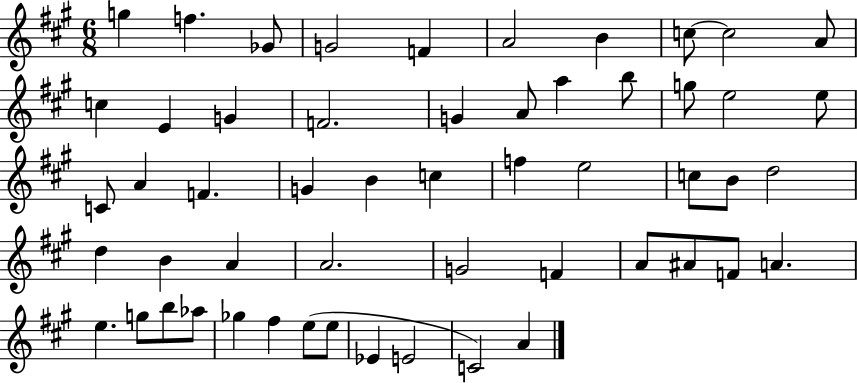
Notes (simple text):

G5/q F5/q. Gb4/e G4/h F4/q A4/h B4/q C5/e C5/h A4/e C5/q E4/q G4/q F4/h. G4/q A4/e A5/q B5/e G5/e E5/h E5/e C4/e A4/q F4/q. G4/q B4/q C5/q F5/q E5/h C5/e B4/e D5/h D5/q B4/q A4/q A4/h. G4/h F4/q A4/e A#4/e F4/e A4/q. E5/q. G5/e B5/e Ab5/e Gb5/q F#5/q E5/e E5/e Eb4/q E4/h C4/h A4/q